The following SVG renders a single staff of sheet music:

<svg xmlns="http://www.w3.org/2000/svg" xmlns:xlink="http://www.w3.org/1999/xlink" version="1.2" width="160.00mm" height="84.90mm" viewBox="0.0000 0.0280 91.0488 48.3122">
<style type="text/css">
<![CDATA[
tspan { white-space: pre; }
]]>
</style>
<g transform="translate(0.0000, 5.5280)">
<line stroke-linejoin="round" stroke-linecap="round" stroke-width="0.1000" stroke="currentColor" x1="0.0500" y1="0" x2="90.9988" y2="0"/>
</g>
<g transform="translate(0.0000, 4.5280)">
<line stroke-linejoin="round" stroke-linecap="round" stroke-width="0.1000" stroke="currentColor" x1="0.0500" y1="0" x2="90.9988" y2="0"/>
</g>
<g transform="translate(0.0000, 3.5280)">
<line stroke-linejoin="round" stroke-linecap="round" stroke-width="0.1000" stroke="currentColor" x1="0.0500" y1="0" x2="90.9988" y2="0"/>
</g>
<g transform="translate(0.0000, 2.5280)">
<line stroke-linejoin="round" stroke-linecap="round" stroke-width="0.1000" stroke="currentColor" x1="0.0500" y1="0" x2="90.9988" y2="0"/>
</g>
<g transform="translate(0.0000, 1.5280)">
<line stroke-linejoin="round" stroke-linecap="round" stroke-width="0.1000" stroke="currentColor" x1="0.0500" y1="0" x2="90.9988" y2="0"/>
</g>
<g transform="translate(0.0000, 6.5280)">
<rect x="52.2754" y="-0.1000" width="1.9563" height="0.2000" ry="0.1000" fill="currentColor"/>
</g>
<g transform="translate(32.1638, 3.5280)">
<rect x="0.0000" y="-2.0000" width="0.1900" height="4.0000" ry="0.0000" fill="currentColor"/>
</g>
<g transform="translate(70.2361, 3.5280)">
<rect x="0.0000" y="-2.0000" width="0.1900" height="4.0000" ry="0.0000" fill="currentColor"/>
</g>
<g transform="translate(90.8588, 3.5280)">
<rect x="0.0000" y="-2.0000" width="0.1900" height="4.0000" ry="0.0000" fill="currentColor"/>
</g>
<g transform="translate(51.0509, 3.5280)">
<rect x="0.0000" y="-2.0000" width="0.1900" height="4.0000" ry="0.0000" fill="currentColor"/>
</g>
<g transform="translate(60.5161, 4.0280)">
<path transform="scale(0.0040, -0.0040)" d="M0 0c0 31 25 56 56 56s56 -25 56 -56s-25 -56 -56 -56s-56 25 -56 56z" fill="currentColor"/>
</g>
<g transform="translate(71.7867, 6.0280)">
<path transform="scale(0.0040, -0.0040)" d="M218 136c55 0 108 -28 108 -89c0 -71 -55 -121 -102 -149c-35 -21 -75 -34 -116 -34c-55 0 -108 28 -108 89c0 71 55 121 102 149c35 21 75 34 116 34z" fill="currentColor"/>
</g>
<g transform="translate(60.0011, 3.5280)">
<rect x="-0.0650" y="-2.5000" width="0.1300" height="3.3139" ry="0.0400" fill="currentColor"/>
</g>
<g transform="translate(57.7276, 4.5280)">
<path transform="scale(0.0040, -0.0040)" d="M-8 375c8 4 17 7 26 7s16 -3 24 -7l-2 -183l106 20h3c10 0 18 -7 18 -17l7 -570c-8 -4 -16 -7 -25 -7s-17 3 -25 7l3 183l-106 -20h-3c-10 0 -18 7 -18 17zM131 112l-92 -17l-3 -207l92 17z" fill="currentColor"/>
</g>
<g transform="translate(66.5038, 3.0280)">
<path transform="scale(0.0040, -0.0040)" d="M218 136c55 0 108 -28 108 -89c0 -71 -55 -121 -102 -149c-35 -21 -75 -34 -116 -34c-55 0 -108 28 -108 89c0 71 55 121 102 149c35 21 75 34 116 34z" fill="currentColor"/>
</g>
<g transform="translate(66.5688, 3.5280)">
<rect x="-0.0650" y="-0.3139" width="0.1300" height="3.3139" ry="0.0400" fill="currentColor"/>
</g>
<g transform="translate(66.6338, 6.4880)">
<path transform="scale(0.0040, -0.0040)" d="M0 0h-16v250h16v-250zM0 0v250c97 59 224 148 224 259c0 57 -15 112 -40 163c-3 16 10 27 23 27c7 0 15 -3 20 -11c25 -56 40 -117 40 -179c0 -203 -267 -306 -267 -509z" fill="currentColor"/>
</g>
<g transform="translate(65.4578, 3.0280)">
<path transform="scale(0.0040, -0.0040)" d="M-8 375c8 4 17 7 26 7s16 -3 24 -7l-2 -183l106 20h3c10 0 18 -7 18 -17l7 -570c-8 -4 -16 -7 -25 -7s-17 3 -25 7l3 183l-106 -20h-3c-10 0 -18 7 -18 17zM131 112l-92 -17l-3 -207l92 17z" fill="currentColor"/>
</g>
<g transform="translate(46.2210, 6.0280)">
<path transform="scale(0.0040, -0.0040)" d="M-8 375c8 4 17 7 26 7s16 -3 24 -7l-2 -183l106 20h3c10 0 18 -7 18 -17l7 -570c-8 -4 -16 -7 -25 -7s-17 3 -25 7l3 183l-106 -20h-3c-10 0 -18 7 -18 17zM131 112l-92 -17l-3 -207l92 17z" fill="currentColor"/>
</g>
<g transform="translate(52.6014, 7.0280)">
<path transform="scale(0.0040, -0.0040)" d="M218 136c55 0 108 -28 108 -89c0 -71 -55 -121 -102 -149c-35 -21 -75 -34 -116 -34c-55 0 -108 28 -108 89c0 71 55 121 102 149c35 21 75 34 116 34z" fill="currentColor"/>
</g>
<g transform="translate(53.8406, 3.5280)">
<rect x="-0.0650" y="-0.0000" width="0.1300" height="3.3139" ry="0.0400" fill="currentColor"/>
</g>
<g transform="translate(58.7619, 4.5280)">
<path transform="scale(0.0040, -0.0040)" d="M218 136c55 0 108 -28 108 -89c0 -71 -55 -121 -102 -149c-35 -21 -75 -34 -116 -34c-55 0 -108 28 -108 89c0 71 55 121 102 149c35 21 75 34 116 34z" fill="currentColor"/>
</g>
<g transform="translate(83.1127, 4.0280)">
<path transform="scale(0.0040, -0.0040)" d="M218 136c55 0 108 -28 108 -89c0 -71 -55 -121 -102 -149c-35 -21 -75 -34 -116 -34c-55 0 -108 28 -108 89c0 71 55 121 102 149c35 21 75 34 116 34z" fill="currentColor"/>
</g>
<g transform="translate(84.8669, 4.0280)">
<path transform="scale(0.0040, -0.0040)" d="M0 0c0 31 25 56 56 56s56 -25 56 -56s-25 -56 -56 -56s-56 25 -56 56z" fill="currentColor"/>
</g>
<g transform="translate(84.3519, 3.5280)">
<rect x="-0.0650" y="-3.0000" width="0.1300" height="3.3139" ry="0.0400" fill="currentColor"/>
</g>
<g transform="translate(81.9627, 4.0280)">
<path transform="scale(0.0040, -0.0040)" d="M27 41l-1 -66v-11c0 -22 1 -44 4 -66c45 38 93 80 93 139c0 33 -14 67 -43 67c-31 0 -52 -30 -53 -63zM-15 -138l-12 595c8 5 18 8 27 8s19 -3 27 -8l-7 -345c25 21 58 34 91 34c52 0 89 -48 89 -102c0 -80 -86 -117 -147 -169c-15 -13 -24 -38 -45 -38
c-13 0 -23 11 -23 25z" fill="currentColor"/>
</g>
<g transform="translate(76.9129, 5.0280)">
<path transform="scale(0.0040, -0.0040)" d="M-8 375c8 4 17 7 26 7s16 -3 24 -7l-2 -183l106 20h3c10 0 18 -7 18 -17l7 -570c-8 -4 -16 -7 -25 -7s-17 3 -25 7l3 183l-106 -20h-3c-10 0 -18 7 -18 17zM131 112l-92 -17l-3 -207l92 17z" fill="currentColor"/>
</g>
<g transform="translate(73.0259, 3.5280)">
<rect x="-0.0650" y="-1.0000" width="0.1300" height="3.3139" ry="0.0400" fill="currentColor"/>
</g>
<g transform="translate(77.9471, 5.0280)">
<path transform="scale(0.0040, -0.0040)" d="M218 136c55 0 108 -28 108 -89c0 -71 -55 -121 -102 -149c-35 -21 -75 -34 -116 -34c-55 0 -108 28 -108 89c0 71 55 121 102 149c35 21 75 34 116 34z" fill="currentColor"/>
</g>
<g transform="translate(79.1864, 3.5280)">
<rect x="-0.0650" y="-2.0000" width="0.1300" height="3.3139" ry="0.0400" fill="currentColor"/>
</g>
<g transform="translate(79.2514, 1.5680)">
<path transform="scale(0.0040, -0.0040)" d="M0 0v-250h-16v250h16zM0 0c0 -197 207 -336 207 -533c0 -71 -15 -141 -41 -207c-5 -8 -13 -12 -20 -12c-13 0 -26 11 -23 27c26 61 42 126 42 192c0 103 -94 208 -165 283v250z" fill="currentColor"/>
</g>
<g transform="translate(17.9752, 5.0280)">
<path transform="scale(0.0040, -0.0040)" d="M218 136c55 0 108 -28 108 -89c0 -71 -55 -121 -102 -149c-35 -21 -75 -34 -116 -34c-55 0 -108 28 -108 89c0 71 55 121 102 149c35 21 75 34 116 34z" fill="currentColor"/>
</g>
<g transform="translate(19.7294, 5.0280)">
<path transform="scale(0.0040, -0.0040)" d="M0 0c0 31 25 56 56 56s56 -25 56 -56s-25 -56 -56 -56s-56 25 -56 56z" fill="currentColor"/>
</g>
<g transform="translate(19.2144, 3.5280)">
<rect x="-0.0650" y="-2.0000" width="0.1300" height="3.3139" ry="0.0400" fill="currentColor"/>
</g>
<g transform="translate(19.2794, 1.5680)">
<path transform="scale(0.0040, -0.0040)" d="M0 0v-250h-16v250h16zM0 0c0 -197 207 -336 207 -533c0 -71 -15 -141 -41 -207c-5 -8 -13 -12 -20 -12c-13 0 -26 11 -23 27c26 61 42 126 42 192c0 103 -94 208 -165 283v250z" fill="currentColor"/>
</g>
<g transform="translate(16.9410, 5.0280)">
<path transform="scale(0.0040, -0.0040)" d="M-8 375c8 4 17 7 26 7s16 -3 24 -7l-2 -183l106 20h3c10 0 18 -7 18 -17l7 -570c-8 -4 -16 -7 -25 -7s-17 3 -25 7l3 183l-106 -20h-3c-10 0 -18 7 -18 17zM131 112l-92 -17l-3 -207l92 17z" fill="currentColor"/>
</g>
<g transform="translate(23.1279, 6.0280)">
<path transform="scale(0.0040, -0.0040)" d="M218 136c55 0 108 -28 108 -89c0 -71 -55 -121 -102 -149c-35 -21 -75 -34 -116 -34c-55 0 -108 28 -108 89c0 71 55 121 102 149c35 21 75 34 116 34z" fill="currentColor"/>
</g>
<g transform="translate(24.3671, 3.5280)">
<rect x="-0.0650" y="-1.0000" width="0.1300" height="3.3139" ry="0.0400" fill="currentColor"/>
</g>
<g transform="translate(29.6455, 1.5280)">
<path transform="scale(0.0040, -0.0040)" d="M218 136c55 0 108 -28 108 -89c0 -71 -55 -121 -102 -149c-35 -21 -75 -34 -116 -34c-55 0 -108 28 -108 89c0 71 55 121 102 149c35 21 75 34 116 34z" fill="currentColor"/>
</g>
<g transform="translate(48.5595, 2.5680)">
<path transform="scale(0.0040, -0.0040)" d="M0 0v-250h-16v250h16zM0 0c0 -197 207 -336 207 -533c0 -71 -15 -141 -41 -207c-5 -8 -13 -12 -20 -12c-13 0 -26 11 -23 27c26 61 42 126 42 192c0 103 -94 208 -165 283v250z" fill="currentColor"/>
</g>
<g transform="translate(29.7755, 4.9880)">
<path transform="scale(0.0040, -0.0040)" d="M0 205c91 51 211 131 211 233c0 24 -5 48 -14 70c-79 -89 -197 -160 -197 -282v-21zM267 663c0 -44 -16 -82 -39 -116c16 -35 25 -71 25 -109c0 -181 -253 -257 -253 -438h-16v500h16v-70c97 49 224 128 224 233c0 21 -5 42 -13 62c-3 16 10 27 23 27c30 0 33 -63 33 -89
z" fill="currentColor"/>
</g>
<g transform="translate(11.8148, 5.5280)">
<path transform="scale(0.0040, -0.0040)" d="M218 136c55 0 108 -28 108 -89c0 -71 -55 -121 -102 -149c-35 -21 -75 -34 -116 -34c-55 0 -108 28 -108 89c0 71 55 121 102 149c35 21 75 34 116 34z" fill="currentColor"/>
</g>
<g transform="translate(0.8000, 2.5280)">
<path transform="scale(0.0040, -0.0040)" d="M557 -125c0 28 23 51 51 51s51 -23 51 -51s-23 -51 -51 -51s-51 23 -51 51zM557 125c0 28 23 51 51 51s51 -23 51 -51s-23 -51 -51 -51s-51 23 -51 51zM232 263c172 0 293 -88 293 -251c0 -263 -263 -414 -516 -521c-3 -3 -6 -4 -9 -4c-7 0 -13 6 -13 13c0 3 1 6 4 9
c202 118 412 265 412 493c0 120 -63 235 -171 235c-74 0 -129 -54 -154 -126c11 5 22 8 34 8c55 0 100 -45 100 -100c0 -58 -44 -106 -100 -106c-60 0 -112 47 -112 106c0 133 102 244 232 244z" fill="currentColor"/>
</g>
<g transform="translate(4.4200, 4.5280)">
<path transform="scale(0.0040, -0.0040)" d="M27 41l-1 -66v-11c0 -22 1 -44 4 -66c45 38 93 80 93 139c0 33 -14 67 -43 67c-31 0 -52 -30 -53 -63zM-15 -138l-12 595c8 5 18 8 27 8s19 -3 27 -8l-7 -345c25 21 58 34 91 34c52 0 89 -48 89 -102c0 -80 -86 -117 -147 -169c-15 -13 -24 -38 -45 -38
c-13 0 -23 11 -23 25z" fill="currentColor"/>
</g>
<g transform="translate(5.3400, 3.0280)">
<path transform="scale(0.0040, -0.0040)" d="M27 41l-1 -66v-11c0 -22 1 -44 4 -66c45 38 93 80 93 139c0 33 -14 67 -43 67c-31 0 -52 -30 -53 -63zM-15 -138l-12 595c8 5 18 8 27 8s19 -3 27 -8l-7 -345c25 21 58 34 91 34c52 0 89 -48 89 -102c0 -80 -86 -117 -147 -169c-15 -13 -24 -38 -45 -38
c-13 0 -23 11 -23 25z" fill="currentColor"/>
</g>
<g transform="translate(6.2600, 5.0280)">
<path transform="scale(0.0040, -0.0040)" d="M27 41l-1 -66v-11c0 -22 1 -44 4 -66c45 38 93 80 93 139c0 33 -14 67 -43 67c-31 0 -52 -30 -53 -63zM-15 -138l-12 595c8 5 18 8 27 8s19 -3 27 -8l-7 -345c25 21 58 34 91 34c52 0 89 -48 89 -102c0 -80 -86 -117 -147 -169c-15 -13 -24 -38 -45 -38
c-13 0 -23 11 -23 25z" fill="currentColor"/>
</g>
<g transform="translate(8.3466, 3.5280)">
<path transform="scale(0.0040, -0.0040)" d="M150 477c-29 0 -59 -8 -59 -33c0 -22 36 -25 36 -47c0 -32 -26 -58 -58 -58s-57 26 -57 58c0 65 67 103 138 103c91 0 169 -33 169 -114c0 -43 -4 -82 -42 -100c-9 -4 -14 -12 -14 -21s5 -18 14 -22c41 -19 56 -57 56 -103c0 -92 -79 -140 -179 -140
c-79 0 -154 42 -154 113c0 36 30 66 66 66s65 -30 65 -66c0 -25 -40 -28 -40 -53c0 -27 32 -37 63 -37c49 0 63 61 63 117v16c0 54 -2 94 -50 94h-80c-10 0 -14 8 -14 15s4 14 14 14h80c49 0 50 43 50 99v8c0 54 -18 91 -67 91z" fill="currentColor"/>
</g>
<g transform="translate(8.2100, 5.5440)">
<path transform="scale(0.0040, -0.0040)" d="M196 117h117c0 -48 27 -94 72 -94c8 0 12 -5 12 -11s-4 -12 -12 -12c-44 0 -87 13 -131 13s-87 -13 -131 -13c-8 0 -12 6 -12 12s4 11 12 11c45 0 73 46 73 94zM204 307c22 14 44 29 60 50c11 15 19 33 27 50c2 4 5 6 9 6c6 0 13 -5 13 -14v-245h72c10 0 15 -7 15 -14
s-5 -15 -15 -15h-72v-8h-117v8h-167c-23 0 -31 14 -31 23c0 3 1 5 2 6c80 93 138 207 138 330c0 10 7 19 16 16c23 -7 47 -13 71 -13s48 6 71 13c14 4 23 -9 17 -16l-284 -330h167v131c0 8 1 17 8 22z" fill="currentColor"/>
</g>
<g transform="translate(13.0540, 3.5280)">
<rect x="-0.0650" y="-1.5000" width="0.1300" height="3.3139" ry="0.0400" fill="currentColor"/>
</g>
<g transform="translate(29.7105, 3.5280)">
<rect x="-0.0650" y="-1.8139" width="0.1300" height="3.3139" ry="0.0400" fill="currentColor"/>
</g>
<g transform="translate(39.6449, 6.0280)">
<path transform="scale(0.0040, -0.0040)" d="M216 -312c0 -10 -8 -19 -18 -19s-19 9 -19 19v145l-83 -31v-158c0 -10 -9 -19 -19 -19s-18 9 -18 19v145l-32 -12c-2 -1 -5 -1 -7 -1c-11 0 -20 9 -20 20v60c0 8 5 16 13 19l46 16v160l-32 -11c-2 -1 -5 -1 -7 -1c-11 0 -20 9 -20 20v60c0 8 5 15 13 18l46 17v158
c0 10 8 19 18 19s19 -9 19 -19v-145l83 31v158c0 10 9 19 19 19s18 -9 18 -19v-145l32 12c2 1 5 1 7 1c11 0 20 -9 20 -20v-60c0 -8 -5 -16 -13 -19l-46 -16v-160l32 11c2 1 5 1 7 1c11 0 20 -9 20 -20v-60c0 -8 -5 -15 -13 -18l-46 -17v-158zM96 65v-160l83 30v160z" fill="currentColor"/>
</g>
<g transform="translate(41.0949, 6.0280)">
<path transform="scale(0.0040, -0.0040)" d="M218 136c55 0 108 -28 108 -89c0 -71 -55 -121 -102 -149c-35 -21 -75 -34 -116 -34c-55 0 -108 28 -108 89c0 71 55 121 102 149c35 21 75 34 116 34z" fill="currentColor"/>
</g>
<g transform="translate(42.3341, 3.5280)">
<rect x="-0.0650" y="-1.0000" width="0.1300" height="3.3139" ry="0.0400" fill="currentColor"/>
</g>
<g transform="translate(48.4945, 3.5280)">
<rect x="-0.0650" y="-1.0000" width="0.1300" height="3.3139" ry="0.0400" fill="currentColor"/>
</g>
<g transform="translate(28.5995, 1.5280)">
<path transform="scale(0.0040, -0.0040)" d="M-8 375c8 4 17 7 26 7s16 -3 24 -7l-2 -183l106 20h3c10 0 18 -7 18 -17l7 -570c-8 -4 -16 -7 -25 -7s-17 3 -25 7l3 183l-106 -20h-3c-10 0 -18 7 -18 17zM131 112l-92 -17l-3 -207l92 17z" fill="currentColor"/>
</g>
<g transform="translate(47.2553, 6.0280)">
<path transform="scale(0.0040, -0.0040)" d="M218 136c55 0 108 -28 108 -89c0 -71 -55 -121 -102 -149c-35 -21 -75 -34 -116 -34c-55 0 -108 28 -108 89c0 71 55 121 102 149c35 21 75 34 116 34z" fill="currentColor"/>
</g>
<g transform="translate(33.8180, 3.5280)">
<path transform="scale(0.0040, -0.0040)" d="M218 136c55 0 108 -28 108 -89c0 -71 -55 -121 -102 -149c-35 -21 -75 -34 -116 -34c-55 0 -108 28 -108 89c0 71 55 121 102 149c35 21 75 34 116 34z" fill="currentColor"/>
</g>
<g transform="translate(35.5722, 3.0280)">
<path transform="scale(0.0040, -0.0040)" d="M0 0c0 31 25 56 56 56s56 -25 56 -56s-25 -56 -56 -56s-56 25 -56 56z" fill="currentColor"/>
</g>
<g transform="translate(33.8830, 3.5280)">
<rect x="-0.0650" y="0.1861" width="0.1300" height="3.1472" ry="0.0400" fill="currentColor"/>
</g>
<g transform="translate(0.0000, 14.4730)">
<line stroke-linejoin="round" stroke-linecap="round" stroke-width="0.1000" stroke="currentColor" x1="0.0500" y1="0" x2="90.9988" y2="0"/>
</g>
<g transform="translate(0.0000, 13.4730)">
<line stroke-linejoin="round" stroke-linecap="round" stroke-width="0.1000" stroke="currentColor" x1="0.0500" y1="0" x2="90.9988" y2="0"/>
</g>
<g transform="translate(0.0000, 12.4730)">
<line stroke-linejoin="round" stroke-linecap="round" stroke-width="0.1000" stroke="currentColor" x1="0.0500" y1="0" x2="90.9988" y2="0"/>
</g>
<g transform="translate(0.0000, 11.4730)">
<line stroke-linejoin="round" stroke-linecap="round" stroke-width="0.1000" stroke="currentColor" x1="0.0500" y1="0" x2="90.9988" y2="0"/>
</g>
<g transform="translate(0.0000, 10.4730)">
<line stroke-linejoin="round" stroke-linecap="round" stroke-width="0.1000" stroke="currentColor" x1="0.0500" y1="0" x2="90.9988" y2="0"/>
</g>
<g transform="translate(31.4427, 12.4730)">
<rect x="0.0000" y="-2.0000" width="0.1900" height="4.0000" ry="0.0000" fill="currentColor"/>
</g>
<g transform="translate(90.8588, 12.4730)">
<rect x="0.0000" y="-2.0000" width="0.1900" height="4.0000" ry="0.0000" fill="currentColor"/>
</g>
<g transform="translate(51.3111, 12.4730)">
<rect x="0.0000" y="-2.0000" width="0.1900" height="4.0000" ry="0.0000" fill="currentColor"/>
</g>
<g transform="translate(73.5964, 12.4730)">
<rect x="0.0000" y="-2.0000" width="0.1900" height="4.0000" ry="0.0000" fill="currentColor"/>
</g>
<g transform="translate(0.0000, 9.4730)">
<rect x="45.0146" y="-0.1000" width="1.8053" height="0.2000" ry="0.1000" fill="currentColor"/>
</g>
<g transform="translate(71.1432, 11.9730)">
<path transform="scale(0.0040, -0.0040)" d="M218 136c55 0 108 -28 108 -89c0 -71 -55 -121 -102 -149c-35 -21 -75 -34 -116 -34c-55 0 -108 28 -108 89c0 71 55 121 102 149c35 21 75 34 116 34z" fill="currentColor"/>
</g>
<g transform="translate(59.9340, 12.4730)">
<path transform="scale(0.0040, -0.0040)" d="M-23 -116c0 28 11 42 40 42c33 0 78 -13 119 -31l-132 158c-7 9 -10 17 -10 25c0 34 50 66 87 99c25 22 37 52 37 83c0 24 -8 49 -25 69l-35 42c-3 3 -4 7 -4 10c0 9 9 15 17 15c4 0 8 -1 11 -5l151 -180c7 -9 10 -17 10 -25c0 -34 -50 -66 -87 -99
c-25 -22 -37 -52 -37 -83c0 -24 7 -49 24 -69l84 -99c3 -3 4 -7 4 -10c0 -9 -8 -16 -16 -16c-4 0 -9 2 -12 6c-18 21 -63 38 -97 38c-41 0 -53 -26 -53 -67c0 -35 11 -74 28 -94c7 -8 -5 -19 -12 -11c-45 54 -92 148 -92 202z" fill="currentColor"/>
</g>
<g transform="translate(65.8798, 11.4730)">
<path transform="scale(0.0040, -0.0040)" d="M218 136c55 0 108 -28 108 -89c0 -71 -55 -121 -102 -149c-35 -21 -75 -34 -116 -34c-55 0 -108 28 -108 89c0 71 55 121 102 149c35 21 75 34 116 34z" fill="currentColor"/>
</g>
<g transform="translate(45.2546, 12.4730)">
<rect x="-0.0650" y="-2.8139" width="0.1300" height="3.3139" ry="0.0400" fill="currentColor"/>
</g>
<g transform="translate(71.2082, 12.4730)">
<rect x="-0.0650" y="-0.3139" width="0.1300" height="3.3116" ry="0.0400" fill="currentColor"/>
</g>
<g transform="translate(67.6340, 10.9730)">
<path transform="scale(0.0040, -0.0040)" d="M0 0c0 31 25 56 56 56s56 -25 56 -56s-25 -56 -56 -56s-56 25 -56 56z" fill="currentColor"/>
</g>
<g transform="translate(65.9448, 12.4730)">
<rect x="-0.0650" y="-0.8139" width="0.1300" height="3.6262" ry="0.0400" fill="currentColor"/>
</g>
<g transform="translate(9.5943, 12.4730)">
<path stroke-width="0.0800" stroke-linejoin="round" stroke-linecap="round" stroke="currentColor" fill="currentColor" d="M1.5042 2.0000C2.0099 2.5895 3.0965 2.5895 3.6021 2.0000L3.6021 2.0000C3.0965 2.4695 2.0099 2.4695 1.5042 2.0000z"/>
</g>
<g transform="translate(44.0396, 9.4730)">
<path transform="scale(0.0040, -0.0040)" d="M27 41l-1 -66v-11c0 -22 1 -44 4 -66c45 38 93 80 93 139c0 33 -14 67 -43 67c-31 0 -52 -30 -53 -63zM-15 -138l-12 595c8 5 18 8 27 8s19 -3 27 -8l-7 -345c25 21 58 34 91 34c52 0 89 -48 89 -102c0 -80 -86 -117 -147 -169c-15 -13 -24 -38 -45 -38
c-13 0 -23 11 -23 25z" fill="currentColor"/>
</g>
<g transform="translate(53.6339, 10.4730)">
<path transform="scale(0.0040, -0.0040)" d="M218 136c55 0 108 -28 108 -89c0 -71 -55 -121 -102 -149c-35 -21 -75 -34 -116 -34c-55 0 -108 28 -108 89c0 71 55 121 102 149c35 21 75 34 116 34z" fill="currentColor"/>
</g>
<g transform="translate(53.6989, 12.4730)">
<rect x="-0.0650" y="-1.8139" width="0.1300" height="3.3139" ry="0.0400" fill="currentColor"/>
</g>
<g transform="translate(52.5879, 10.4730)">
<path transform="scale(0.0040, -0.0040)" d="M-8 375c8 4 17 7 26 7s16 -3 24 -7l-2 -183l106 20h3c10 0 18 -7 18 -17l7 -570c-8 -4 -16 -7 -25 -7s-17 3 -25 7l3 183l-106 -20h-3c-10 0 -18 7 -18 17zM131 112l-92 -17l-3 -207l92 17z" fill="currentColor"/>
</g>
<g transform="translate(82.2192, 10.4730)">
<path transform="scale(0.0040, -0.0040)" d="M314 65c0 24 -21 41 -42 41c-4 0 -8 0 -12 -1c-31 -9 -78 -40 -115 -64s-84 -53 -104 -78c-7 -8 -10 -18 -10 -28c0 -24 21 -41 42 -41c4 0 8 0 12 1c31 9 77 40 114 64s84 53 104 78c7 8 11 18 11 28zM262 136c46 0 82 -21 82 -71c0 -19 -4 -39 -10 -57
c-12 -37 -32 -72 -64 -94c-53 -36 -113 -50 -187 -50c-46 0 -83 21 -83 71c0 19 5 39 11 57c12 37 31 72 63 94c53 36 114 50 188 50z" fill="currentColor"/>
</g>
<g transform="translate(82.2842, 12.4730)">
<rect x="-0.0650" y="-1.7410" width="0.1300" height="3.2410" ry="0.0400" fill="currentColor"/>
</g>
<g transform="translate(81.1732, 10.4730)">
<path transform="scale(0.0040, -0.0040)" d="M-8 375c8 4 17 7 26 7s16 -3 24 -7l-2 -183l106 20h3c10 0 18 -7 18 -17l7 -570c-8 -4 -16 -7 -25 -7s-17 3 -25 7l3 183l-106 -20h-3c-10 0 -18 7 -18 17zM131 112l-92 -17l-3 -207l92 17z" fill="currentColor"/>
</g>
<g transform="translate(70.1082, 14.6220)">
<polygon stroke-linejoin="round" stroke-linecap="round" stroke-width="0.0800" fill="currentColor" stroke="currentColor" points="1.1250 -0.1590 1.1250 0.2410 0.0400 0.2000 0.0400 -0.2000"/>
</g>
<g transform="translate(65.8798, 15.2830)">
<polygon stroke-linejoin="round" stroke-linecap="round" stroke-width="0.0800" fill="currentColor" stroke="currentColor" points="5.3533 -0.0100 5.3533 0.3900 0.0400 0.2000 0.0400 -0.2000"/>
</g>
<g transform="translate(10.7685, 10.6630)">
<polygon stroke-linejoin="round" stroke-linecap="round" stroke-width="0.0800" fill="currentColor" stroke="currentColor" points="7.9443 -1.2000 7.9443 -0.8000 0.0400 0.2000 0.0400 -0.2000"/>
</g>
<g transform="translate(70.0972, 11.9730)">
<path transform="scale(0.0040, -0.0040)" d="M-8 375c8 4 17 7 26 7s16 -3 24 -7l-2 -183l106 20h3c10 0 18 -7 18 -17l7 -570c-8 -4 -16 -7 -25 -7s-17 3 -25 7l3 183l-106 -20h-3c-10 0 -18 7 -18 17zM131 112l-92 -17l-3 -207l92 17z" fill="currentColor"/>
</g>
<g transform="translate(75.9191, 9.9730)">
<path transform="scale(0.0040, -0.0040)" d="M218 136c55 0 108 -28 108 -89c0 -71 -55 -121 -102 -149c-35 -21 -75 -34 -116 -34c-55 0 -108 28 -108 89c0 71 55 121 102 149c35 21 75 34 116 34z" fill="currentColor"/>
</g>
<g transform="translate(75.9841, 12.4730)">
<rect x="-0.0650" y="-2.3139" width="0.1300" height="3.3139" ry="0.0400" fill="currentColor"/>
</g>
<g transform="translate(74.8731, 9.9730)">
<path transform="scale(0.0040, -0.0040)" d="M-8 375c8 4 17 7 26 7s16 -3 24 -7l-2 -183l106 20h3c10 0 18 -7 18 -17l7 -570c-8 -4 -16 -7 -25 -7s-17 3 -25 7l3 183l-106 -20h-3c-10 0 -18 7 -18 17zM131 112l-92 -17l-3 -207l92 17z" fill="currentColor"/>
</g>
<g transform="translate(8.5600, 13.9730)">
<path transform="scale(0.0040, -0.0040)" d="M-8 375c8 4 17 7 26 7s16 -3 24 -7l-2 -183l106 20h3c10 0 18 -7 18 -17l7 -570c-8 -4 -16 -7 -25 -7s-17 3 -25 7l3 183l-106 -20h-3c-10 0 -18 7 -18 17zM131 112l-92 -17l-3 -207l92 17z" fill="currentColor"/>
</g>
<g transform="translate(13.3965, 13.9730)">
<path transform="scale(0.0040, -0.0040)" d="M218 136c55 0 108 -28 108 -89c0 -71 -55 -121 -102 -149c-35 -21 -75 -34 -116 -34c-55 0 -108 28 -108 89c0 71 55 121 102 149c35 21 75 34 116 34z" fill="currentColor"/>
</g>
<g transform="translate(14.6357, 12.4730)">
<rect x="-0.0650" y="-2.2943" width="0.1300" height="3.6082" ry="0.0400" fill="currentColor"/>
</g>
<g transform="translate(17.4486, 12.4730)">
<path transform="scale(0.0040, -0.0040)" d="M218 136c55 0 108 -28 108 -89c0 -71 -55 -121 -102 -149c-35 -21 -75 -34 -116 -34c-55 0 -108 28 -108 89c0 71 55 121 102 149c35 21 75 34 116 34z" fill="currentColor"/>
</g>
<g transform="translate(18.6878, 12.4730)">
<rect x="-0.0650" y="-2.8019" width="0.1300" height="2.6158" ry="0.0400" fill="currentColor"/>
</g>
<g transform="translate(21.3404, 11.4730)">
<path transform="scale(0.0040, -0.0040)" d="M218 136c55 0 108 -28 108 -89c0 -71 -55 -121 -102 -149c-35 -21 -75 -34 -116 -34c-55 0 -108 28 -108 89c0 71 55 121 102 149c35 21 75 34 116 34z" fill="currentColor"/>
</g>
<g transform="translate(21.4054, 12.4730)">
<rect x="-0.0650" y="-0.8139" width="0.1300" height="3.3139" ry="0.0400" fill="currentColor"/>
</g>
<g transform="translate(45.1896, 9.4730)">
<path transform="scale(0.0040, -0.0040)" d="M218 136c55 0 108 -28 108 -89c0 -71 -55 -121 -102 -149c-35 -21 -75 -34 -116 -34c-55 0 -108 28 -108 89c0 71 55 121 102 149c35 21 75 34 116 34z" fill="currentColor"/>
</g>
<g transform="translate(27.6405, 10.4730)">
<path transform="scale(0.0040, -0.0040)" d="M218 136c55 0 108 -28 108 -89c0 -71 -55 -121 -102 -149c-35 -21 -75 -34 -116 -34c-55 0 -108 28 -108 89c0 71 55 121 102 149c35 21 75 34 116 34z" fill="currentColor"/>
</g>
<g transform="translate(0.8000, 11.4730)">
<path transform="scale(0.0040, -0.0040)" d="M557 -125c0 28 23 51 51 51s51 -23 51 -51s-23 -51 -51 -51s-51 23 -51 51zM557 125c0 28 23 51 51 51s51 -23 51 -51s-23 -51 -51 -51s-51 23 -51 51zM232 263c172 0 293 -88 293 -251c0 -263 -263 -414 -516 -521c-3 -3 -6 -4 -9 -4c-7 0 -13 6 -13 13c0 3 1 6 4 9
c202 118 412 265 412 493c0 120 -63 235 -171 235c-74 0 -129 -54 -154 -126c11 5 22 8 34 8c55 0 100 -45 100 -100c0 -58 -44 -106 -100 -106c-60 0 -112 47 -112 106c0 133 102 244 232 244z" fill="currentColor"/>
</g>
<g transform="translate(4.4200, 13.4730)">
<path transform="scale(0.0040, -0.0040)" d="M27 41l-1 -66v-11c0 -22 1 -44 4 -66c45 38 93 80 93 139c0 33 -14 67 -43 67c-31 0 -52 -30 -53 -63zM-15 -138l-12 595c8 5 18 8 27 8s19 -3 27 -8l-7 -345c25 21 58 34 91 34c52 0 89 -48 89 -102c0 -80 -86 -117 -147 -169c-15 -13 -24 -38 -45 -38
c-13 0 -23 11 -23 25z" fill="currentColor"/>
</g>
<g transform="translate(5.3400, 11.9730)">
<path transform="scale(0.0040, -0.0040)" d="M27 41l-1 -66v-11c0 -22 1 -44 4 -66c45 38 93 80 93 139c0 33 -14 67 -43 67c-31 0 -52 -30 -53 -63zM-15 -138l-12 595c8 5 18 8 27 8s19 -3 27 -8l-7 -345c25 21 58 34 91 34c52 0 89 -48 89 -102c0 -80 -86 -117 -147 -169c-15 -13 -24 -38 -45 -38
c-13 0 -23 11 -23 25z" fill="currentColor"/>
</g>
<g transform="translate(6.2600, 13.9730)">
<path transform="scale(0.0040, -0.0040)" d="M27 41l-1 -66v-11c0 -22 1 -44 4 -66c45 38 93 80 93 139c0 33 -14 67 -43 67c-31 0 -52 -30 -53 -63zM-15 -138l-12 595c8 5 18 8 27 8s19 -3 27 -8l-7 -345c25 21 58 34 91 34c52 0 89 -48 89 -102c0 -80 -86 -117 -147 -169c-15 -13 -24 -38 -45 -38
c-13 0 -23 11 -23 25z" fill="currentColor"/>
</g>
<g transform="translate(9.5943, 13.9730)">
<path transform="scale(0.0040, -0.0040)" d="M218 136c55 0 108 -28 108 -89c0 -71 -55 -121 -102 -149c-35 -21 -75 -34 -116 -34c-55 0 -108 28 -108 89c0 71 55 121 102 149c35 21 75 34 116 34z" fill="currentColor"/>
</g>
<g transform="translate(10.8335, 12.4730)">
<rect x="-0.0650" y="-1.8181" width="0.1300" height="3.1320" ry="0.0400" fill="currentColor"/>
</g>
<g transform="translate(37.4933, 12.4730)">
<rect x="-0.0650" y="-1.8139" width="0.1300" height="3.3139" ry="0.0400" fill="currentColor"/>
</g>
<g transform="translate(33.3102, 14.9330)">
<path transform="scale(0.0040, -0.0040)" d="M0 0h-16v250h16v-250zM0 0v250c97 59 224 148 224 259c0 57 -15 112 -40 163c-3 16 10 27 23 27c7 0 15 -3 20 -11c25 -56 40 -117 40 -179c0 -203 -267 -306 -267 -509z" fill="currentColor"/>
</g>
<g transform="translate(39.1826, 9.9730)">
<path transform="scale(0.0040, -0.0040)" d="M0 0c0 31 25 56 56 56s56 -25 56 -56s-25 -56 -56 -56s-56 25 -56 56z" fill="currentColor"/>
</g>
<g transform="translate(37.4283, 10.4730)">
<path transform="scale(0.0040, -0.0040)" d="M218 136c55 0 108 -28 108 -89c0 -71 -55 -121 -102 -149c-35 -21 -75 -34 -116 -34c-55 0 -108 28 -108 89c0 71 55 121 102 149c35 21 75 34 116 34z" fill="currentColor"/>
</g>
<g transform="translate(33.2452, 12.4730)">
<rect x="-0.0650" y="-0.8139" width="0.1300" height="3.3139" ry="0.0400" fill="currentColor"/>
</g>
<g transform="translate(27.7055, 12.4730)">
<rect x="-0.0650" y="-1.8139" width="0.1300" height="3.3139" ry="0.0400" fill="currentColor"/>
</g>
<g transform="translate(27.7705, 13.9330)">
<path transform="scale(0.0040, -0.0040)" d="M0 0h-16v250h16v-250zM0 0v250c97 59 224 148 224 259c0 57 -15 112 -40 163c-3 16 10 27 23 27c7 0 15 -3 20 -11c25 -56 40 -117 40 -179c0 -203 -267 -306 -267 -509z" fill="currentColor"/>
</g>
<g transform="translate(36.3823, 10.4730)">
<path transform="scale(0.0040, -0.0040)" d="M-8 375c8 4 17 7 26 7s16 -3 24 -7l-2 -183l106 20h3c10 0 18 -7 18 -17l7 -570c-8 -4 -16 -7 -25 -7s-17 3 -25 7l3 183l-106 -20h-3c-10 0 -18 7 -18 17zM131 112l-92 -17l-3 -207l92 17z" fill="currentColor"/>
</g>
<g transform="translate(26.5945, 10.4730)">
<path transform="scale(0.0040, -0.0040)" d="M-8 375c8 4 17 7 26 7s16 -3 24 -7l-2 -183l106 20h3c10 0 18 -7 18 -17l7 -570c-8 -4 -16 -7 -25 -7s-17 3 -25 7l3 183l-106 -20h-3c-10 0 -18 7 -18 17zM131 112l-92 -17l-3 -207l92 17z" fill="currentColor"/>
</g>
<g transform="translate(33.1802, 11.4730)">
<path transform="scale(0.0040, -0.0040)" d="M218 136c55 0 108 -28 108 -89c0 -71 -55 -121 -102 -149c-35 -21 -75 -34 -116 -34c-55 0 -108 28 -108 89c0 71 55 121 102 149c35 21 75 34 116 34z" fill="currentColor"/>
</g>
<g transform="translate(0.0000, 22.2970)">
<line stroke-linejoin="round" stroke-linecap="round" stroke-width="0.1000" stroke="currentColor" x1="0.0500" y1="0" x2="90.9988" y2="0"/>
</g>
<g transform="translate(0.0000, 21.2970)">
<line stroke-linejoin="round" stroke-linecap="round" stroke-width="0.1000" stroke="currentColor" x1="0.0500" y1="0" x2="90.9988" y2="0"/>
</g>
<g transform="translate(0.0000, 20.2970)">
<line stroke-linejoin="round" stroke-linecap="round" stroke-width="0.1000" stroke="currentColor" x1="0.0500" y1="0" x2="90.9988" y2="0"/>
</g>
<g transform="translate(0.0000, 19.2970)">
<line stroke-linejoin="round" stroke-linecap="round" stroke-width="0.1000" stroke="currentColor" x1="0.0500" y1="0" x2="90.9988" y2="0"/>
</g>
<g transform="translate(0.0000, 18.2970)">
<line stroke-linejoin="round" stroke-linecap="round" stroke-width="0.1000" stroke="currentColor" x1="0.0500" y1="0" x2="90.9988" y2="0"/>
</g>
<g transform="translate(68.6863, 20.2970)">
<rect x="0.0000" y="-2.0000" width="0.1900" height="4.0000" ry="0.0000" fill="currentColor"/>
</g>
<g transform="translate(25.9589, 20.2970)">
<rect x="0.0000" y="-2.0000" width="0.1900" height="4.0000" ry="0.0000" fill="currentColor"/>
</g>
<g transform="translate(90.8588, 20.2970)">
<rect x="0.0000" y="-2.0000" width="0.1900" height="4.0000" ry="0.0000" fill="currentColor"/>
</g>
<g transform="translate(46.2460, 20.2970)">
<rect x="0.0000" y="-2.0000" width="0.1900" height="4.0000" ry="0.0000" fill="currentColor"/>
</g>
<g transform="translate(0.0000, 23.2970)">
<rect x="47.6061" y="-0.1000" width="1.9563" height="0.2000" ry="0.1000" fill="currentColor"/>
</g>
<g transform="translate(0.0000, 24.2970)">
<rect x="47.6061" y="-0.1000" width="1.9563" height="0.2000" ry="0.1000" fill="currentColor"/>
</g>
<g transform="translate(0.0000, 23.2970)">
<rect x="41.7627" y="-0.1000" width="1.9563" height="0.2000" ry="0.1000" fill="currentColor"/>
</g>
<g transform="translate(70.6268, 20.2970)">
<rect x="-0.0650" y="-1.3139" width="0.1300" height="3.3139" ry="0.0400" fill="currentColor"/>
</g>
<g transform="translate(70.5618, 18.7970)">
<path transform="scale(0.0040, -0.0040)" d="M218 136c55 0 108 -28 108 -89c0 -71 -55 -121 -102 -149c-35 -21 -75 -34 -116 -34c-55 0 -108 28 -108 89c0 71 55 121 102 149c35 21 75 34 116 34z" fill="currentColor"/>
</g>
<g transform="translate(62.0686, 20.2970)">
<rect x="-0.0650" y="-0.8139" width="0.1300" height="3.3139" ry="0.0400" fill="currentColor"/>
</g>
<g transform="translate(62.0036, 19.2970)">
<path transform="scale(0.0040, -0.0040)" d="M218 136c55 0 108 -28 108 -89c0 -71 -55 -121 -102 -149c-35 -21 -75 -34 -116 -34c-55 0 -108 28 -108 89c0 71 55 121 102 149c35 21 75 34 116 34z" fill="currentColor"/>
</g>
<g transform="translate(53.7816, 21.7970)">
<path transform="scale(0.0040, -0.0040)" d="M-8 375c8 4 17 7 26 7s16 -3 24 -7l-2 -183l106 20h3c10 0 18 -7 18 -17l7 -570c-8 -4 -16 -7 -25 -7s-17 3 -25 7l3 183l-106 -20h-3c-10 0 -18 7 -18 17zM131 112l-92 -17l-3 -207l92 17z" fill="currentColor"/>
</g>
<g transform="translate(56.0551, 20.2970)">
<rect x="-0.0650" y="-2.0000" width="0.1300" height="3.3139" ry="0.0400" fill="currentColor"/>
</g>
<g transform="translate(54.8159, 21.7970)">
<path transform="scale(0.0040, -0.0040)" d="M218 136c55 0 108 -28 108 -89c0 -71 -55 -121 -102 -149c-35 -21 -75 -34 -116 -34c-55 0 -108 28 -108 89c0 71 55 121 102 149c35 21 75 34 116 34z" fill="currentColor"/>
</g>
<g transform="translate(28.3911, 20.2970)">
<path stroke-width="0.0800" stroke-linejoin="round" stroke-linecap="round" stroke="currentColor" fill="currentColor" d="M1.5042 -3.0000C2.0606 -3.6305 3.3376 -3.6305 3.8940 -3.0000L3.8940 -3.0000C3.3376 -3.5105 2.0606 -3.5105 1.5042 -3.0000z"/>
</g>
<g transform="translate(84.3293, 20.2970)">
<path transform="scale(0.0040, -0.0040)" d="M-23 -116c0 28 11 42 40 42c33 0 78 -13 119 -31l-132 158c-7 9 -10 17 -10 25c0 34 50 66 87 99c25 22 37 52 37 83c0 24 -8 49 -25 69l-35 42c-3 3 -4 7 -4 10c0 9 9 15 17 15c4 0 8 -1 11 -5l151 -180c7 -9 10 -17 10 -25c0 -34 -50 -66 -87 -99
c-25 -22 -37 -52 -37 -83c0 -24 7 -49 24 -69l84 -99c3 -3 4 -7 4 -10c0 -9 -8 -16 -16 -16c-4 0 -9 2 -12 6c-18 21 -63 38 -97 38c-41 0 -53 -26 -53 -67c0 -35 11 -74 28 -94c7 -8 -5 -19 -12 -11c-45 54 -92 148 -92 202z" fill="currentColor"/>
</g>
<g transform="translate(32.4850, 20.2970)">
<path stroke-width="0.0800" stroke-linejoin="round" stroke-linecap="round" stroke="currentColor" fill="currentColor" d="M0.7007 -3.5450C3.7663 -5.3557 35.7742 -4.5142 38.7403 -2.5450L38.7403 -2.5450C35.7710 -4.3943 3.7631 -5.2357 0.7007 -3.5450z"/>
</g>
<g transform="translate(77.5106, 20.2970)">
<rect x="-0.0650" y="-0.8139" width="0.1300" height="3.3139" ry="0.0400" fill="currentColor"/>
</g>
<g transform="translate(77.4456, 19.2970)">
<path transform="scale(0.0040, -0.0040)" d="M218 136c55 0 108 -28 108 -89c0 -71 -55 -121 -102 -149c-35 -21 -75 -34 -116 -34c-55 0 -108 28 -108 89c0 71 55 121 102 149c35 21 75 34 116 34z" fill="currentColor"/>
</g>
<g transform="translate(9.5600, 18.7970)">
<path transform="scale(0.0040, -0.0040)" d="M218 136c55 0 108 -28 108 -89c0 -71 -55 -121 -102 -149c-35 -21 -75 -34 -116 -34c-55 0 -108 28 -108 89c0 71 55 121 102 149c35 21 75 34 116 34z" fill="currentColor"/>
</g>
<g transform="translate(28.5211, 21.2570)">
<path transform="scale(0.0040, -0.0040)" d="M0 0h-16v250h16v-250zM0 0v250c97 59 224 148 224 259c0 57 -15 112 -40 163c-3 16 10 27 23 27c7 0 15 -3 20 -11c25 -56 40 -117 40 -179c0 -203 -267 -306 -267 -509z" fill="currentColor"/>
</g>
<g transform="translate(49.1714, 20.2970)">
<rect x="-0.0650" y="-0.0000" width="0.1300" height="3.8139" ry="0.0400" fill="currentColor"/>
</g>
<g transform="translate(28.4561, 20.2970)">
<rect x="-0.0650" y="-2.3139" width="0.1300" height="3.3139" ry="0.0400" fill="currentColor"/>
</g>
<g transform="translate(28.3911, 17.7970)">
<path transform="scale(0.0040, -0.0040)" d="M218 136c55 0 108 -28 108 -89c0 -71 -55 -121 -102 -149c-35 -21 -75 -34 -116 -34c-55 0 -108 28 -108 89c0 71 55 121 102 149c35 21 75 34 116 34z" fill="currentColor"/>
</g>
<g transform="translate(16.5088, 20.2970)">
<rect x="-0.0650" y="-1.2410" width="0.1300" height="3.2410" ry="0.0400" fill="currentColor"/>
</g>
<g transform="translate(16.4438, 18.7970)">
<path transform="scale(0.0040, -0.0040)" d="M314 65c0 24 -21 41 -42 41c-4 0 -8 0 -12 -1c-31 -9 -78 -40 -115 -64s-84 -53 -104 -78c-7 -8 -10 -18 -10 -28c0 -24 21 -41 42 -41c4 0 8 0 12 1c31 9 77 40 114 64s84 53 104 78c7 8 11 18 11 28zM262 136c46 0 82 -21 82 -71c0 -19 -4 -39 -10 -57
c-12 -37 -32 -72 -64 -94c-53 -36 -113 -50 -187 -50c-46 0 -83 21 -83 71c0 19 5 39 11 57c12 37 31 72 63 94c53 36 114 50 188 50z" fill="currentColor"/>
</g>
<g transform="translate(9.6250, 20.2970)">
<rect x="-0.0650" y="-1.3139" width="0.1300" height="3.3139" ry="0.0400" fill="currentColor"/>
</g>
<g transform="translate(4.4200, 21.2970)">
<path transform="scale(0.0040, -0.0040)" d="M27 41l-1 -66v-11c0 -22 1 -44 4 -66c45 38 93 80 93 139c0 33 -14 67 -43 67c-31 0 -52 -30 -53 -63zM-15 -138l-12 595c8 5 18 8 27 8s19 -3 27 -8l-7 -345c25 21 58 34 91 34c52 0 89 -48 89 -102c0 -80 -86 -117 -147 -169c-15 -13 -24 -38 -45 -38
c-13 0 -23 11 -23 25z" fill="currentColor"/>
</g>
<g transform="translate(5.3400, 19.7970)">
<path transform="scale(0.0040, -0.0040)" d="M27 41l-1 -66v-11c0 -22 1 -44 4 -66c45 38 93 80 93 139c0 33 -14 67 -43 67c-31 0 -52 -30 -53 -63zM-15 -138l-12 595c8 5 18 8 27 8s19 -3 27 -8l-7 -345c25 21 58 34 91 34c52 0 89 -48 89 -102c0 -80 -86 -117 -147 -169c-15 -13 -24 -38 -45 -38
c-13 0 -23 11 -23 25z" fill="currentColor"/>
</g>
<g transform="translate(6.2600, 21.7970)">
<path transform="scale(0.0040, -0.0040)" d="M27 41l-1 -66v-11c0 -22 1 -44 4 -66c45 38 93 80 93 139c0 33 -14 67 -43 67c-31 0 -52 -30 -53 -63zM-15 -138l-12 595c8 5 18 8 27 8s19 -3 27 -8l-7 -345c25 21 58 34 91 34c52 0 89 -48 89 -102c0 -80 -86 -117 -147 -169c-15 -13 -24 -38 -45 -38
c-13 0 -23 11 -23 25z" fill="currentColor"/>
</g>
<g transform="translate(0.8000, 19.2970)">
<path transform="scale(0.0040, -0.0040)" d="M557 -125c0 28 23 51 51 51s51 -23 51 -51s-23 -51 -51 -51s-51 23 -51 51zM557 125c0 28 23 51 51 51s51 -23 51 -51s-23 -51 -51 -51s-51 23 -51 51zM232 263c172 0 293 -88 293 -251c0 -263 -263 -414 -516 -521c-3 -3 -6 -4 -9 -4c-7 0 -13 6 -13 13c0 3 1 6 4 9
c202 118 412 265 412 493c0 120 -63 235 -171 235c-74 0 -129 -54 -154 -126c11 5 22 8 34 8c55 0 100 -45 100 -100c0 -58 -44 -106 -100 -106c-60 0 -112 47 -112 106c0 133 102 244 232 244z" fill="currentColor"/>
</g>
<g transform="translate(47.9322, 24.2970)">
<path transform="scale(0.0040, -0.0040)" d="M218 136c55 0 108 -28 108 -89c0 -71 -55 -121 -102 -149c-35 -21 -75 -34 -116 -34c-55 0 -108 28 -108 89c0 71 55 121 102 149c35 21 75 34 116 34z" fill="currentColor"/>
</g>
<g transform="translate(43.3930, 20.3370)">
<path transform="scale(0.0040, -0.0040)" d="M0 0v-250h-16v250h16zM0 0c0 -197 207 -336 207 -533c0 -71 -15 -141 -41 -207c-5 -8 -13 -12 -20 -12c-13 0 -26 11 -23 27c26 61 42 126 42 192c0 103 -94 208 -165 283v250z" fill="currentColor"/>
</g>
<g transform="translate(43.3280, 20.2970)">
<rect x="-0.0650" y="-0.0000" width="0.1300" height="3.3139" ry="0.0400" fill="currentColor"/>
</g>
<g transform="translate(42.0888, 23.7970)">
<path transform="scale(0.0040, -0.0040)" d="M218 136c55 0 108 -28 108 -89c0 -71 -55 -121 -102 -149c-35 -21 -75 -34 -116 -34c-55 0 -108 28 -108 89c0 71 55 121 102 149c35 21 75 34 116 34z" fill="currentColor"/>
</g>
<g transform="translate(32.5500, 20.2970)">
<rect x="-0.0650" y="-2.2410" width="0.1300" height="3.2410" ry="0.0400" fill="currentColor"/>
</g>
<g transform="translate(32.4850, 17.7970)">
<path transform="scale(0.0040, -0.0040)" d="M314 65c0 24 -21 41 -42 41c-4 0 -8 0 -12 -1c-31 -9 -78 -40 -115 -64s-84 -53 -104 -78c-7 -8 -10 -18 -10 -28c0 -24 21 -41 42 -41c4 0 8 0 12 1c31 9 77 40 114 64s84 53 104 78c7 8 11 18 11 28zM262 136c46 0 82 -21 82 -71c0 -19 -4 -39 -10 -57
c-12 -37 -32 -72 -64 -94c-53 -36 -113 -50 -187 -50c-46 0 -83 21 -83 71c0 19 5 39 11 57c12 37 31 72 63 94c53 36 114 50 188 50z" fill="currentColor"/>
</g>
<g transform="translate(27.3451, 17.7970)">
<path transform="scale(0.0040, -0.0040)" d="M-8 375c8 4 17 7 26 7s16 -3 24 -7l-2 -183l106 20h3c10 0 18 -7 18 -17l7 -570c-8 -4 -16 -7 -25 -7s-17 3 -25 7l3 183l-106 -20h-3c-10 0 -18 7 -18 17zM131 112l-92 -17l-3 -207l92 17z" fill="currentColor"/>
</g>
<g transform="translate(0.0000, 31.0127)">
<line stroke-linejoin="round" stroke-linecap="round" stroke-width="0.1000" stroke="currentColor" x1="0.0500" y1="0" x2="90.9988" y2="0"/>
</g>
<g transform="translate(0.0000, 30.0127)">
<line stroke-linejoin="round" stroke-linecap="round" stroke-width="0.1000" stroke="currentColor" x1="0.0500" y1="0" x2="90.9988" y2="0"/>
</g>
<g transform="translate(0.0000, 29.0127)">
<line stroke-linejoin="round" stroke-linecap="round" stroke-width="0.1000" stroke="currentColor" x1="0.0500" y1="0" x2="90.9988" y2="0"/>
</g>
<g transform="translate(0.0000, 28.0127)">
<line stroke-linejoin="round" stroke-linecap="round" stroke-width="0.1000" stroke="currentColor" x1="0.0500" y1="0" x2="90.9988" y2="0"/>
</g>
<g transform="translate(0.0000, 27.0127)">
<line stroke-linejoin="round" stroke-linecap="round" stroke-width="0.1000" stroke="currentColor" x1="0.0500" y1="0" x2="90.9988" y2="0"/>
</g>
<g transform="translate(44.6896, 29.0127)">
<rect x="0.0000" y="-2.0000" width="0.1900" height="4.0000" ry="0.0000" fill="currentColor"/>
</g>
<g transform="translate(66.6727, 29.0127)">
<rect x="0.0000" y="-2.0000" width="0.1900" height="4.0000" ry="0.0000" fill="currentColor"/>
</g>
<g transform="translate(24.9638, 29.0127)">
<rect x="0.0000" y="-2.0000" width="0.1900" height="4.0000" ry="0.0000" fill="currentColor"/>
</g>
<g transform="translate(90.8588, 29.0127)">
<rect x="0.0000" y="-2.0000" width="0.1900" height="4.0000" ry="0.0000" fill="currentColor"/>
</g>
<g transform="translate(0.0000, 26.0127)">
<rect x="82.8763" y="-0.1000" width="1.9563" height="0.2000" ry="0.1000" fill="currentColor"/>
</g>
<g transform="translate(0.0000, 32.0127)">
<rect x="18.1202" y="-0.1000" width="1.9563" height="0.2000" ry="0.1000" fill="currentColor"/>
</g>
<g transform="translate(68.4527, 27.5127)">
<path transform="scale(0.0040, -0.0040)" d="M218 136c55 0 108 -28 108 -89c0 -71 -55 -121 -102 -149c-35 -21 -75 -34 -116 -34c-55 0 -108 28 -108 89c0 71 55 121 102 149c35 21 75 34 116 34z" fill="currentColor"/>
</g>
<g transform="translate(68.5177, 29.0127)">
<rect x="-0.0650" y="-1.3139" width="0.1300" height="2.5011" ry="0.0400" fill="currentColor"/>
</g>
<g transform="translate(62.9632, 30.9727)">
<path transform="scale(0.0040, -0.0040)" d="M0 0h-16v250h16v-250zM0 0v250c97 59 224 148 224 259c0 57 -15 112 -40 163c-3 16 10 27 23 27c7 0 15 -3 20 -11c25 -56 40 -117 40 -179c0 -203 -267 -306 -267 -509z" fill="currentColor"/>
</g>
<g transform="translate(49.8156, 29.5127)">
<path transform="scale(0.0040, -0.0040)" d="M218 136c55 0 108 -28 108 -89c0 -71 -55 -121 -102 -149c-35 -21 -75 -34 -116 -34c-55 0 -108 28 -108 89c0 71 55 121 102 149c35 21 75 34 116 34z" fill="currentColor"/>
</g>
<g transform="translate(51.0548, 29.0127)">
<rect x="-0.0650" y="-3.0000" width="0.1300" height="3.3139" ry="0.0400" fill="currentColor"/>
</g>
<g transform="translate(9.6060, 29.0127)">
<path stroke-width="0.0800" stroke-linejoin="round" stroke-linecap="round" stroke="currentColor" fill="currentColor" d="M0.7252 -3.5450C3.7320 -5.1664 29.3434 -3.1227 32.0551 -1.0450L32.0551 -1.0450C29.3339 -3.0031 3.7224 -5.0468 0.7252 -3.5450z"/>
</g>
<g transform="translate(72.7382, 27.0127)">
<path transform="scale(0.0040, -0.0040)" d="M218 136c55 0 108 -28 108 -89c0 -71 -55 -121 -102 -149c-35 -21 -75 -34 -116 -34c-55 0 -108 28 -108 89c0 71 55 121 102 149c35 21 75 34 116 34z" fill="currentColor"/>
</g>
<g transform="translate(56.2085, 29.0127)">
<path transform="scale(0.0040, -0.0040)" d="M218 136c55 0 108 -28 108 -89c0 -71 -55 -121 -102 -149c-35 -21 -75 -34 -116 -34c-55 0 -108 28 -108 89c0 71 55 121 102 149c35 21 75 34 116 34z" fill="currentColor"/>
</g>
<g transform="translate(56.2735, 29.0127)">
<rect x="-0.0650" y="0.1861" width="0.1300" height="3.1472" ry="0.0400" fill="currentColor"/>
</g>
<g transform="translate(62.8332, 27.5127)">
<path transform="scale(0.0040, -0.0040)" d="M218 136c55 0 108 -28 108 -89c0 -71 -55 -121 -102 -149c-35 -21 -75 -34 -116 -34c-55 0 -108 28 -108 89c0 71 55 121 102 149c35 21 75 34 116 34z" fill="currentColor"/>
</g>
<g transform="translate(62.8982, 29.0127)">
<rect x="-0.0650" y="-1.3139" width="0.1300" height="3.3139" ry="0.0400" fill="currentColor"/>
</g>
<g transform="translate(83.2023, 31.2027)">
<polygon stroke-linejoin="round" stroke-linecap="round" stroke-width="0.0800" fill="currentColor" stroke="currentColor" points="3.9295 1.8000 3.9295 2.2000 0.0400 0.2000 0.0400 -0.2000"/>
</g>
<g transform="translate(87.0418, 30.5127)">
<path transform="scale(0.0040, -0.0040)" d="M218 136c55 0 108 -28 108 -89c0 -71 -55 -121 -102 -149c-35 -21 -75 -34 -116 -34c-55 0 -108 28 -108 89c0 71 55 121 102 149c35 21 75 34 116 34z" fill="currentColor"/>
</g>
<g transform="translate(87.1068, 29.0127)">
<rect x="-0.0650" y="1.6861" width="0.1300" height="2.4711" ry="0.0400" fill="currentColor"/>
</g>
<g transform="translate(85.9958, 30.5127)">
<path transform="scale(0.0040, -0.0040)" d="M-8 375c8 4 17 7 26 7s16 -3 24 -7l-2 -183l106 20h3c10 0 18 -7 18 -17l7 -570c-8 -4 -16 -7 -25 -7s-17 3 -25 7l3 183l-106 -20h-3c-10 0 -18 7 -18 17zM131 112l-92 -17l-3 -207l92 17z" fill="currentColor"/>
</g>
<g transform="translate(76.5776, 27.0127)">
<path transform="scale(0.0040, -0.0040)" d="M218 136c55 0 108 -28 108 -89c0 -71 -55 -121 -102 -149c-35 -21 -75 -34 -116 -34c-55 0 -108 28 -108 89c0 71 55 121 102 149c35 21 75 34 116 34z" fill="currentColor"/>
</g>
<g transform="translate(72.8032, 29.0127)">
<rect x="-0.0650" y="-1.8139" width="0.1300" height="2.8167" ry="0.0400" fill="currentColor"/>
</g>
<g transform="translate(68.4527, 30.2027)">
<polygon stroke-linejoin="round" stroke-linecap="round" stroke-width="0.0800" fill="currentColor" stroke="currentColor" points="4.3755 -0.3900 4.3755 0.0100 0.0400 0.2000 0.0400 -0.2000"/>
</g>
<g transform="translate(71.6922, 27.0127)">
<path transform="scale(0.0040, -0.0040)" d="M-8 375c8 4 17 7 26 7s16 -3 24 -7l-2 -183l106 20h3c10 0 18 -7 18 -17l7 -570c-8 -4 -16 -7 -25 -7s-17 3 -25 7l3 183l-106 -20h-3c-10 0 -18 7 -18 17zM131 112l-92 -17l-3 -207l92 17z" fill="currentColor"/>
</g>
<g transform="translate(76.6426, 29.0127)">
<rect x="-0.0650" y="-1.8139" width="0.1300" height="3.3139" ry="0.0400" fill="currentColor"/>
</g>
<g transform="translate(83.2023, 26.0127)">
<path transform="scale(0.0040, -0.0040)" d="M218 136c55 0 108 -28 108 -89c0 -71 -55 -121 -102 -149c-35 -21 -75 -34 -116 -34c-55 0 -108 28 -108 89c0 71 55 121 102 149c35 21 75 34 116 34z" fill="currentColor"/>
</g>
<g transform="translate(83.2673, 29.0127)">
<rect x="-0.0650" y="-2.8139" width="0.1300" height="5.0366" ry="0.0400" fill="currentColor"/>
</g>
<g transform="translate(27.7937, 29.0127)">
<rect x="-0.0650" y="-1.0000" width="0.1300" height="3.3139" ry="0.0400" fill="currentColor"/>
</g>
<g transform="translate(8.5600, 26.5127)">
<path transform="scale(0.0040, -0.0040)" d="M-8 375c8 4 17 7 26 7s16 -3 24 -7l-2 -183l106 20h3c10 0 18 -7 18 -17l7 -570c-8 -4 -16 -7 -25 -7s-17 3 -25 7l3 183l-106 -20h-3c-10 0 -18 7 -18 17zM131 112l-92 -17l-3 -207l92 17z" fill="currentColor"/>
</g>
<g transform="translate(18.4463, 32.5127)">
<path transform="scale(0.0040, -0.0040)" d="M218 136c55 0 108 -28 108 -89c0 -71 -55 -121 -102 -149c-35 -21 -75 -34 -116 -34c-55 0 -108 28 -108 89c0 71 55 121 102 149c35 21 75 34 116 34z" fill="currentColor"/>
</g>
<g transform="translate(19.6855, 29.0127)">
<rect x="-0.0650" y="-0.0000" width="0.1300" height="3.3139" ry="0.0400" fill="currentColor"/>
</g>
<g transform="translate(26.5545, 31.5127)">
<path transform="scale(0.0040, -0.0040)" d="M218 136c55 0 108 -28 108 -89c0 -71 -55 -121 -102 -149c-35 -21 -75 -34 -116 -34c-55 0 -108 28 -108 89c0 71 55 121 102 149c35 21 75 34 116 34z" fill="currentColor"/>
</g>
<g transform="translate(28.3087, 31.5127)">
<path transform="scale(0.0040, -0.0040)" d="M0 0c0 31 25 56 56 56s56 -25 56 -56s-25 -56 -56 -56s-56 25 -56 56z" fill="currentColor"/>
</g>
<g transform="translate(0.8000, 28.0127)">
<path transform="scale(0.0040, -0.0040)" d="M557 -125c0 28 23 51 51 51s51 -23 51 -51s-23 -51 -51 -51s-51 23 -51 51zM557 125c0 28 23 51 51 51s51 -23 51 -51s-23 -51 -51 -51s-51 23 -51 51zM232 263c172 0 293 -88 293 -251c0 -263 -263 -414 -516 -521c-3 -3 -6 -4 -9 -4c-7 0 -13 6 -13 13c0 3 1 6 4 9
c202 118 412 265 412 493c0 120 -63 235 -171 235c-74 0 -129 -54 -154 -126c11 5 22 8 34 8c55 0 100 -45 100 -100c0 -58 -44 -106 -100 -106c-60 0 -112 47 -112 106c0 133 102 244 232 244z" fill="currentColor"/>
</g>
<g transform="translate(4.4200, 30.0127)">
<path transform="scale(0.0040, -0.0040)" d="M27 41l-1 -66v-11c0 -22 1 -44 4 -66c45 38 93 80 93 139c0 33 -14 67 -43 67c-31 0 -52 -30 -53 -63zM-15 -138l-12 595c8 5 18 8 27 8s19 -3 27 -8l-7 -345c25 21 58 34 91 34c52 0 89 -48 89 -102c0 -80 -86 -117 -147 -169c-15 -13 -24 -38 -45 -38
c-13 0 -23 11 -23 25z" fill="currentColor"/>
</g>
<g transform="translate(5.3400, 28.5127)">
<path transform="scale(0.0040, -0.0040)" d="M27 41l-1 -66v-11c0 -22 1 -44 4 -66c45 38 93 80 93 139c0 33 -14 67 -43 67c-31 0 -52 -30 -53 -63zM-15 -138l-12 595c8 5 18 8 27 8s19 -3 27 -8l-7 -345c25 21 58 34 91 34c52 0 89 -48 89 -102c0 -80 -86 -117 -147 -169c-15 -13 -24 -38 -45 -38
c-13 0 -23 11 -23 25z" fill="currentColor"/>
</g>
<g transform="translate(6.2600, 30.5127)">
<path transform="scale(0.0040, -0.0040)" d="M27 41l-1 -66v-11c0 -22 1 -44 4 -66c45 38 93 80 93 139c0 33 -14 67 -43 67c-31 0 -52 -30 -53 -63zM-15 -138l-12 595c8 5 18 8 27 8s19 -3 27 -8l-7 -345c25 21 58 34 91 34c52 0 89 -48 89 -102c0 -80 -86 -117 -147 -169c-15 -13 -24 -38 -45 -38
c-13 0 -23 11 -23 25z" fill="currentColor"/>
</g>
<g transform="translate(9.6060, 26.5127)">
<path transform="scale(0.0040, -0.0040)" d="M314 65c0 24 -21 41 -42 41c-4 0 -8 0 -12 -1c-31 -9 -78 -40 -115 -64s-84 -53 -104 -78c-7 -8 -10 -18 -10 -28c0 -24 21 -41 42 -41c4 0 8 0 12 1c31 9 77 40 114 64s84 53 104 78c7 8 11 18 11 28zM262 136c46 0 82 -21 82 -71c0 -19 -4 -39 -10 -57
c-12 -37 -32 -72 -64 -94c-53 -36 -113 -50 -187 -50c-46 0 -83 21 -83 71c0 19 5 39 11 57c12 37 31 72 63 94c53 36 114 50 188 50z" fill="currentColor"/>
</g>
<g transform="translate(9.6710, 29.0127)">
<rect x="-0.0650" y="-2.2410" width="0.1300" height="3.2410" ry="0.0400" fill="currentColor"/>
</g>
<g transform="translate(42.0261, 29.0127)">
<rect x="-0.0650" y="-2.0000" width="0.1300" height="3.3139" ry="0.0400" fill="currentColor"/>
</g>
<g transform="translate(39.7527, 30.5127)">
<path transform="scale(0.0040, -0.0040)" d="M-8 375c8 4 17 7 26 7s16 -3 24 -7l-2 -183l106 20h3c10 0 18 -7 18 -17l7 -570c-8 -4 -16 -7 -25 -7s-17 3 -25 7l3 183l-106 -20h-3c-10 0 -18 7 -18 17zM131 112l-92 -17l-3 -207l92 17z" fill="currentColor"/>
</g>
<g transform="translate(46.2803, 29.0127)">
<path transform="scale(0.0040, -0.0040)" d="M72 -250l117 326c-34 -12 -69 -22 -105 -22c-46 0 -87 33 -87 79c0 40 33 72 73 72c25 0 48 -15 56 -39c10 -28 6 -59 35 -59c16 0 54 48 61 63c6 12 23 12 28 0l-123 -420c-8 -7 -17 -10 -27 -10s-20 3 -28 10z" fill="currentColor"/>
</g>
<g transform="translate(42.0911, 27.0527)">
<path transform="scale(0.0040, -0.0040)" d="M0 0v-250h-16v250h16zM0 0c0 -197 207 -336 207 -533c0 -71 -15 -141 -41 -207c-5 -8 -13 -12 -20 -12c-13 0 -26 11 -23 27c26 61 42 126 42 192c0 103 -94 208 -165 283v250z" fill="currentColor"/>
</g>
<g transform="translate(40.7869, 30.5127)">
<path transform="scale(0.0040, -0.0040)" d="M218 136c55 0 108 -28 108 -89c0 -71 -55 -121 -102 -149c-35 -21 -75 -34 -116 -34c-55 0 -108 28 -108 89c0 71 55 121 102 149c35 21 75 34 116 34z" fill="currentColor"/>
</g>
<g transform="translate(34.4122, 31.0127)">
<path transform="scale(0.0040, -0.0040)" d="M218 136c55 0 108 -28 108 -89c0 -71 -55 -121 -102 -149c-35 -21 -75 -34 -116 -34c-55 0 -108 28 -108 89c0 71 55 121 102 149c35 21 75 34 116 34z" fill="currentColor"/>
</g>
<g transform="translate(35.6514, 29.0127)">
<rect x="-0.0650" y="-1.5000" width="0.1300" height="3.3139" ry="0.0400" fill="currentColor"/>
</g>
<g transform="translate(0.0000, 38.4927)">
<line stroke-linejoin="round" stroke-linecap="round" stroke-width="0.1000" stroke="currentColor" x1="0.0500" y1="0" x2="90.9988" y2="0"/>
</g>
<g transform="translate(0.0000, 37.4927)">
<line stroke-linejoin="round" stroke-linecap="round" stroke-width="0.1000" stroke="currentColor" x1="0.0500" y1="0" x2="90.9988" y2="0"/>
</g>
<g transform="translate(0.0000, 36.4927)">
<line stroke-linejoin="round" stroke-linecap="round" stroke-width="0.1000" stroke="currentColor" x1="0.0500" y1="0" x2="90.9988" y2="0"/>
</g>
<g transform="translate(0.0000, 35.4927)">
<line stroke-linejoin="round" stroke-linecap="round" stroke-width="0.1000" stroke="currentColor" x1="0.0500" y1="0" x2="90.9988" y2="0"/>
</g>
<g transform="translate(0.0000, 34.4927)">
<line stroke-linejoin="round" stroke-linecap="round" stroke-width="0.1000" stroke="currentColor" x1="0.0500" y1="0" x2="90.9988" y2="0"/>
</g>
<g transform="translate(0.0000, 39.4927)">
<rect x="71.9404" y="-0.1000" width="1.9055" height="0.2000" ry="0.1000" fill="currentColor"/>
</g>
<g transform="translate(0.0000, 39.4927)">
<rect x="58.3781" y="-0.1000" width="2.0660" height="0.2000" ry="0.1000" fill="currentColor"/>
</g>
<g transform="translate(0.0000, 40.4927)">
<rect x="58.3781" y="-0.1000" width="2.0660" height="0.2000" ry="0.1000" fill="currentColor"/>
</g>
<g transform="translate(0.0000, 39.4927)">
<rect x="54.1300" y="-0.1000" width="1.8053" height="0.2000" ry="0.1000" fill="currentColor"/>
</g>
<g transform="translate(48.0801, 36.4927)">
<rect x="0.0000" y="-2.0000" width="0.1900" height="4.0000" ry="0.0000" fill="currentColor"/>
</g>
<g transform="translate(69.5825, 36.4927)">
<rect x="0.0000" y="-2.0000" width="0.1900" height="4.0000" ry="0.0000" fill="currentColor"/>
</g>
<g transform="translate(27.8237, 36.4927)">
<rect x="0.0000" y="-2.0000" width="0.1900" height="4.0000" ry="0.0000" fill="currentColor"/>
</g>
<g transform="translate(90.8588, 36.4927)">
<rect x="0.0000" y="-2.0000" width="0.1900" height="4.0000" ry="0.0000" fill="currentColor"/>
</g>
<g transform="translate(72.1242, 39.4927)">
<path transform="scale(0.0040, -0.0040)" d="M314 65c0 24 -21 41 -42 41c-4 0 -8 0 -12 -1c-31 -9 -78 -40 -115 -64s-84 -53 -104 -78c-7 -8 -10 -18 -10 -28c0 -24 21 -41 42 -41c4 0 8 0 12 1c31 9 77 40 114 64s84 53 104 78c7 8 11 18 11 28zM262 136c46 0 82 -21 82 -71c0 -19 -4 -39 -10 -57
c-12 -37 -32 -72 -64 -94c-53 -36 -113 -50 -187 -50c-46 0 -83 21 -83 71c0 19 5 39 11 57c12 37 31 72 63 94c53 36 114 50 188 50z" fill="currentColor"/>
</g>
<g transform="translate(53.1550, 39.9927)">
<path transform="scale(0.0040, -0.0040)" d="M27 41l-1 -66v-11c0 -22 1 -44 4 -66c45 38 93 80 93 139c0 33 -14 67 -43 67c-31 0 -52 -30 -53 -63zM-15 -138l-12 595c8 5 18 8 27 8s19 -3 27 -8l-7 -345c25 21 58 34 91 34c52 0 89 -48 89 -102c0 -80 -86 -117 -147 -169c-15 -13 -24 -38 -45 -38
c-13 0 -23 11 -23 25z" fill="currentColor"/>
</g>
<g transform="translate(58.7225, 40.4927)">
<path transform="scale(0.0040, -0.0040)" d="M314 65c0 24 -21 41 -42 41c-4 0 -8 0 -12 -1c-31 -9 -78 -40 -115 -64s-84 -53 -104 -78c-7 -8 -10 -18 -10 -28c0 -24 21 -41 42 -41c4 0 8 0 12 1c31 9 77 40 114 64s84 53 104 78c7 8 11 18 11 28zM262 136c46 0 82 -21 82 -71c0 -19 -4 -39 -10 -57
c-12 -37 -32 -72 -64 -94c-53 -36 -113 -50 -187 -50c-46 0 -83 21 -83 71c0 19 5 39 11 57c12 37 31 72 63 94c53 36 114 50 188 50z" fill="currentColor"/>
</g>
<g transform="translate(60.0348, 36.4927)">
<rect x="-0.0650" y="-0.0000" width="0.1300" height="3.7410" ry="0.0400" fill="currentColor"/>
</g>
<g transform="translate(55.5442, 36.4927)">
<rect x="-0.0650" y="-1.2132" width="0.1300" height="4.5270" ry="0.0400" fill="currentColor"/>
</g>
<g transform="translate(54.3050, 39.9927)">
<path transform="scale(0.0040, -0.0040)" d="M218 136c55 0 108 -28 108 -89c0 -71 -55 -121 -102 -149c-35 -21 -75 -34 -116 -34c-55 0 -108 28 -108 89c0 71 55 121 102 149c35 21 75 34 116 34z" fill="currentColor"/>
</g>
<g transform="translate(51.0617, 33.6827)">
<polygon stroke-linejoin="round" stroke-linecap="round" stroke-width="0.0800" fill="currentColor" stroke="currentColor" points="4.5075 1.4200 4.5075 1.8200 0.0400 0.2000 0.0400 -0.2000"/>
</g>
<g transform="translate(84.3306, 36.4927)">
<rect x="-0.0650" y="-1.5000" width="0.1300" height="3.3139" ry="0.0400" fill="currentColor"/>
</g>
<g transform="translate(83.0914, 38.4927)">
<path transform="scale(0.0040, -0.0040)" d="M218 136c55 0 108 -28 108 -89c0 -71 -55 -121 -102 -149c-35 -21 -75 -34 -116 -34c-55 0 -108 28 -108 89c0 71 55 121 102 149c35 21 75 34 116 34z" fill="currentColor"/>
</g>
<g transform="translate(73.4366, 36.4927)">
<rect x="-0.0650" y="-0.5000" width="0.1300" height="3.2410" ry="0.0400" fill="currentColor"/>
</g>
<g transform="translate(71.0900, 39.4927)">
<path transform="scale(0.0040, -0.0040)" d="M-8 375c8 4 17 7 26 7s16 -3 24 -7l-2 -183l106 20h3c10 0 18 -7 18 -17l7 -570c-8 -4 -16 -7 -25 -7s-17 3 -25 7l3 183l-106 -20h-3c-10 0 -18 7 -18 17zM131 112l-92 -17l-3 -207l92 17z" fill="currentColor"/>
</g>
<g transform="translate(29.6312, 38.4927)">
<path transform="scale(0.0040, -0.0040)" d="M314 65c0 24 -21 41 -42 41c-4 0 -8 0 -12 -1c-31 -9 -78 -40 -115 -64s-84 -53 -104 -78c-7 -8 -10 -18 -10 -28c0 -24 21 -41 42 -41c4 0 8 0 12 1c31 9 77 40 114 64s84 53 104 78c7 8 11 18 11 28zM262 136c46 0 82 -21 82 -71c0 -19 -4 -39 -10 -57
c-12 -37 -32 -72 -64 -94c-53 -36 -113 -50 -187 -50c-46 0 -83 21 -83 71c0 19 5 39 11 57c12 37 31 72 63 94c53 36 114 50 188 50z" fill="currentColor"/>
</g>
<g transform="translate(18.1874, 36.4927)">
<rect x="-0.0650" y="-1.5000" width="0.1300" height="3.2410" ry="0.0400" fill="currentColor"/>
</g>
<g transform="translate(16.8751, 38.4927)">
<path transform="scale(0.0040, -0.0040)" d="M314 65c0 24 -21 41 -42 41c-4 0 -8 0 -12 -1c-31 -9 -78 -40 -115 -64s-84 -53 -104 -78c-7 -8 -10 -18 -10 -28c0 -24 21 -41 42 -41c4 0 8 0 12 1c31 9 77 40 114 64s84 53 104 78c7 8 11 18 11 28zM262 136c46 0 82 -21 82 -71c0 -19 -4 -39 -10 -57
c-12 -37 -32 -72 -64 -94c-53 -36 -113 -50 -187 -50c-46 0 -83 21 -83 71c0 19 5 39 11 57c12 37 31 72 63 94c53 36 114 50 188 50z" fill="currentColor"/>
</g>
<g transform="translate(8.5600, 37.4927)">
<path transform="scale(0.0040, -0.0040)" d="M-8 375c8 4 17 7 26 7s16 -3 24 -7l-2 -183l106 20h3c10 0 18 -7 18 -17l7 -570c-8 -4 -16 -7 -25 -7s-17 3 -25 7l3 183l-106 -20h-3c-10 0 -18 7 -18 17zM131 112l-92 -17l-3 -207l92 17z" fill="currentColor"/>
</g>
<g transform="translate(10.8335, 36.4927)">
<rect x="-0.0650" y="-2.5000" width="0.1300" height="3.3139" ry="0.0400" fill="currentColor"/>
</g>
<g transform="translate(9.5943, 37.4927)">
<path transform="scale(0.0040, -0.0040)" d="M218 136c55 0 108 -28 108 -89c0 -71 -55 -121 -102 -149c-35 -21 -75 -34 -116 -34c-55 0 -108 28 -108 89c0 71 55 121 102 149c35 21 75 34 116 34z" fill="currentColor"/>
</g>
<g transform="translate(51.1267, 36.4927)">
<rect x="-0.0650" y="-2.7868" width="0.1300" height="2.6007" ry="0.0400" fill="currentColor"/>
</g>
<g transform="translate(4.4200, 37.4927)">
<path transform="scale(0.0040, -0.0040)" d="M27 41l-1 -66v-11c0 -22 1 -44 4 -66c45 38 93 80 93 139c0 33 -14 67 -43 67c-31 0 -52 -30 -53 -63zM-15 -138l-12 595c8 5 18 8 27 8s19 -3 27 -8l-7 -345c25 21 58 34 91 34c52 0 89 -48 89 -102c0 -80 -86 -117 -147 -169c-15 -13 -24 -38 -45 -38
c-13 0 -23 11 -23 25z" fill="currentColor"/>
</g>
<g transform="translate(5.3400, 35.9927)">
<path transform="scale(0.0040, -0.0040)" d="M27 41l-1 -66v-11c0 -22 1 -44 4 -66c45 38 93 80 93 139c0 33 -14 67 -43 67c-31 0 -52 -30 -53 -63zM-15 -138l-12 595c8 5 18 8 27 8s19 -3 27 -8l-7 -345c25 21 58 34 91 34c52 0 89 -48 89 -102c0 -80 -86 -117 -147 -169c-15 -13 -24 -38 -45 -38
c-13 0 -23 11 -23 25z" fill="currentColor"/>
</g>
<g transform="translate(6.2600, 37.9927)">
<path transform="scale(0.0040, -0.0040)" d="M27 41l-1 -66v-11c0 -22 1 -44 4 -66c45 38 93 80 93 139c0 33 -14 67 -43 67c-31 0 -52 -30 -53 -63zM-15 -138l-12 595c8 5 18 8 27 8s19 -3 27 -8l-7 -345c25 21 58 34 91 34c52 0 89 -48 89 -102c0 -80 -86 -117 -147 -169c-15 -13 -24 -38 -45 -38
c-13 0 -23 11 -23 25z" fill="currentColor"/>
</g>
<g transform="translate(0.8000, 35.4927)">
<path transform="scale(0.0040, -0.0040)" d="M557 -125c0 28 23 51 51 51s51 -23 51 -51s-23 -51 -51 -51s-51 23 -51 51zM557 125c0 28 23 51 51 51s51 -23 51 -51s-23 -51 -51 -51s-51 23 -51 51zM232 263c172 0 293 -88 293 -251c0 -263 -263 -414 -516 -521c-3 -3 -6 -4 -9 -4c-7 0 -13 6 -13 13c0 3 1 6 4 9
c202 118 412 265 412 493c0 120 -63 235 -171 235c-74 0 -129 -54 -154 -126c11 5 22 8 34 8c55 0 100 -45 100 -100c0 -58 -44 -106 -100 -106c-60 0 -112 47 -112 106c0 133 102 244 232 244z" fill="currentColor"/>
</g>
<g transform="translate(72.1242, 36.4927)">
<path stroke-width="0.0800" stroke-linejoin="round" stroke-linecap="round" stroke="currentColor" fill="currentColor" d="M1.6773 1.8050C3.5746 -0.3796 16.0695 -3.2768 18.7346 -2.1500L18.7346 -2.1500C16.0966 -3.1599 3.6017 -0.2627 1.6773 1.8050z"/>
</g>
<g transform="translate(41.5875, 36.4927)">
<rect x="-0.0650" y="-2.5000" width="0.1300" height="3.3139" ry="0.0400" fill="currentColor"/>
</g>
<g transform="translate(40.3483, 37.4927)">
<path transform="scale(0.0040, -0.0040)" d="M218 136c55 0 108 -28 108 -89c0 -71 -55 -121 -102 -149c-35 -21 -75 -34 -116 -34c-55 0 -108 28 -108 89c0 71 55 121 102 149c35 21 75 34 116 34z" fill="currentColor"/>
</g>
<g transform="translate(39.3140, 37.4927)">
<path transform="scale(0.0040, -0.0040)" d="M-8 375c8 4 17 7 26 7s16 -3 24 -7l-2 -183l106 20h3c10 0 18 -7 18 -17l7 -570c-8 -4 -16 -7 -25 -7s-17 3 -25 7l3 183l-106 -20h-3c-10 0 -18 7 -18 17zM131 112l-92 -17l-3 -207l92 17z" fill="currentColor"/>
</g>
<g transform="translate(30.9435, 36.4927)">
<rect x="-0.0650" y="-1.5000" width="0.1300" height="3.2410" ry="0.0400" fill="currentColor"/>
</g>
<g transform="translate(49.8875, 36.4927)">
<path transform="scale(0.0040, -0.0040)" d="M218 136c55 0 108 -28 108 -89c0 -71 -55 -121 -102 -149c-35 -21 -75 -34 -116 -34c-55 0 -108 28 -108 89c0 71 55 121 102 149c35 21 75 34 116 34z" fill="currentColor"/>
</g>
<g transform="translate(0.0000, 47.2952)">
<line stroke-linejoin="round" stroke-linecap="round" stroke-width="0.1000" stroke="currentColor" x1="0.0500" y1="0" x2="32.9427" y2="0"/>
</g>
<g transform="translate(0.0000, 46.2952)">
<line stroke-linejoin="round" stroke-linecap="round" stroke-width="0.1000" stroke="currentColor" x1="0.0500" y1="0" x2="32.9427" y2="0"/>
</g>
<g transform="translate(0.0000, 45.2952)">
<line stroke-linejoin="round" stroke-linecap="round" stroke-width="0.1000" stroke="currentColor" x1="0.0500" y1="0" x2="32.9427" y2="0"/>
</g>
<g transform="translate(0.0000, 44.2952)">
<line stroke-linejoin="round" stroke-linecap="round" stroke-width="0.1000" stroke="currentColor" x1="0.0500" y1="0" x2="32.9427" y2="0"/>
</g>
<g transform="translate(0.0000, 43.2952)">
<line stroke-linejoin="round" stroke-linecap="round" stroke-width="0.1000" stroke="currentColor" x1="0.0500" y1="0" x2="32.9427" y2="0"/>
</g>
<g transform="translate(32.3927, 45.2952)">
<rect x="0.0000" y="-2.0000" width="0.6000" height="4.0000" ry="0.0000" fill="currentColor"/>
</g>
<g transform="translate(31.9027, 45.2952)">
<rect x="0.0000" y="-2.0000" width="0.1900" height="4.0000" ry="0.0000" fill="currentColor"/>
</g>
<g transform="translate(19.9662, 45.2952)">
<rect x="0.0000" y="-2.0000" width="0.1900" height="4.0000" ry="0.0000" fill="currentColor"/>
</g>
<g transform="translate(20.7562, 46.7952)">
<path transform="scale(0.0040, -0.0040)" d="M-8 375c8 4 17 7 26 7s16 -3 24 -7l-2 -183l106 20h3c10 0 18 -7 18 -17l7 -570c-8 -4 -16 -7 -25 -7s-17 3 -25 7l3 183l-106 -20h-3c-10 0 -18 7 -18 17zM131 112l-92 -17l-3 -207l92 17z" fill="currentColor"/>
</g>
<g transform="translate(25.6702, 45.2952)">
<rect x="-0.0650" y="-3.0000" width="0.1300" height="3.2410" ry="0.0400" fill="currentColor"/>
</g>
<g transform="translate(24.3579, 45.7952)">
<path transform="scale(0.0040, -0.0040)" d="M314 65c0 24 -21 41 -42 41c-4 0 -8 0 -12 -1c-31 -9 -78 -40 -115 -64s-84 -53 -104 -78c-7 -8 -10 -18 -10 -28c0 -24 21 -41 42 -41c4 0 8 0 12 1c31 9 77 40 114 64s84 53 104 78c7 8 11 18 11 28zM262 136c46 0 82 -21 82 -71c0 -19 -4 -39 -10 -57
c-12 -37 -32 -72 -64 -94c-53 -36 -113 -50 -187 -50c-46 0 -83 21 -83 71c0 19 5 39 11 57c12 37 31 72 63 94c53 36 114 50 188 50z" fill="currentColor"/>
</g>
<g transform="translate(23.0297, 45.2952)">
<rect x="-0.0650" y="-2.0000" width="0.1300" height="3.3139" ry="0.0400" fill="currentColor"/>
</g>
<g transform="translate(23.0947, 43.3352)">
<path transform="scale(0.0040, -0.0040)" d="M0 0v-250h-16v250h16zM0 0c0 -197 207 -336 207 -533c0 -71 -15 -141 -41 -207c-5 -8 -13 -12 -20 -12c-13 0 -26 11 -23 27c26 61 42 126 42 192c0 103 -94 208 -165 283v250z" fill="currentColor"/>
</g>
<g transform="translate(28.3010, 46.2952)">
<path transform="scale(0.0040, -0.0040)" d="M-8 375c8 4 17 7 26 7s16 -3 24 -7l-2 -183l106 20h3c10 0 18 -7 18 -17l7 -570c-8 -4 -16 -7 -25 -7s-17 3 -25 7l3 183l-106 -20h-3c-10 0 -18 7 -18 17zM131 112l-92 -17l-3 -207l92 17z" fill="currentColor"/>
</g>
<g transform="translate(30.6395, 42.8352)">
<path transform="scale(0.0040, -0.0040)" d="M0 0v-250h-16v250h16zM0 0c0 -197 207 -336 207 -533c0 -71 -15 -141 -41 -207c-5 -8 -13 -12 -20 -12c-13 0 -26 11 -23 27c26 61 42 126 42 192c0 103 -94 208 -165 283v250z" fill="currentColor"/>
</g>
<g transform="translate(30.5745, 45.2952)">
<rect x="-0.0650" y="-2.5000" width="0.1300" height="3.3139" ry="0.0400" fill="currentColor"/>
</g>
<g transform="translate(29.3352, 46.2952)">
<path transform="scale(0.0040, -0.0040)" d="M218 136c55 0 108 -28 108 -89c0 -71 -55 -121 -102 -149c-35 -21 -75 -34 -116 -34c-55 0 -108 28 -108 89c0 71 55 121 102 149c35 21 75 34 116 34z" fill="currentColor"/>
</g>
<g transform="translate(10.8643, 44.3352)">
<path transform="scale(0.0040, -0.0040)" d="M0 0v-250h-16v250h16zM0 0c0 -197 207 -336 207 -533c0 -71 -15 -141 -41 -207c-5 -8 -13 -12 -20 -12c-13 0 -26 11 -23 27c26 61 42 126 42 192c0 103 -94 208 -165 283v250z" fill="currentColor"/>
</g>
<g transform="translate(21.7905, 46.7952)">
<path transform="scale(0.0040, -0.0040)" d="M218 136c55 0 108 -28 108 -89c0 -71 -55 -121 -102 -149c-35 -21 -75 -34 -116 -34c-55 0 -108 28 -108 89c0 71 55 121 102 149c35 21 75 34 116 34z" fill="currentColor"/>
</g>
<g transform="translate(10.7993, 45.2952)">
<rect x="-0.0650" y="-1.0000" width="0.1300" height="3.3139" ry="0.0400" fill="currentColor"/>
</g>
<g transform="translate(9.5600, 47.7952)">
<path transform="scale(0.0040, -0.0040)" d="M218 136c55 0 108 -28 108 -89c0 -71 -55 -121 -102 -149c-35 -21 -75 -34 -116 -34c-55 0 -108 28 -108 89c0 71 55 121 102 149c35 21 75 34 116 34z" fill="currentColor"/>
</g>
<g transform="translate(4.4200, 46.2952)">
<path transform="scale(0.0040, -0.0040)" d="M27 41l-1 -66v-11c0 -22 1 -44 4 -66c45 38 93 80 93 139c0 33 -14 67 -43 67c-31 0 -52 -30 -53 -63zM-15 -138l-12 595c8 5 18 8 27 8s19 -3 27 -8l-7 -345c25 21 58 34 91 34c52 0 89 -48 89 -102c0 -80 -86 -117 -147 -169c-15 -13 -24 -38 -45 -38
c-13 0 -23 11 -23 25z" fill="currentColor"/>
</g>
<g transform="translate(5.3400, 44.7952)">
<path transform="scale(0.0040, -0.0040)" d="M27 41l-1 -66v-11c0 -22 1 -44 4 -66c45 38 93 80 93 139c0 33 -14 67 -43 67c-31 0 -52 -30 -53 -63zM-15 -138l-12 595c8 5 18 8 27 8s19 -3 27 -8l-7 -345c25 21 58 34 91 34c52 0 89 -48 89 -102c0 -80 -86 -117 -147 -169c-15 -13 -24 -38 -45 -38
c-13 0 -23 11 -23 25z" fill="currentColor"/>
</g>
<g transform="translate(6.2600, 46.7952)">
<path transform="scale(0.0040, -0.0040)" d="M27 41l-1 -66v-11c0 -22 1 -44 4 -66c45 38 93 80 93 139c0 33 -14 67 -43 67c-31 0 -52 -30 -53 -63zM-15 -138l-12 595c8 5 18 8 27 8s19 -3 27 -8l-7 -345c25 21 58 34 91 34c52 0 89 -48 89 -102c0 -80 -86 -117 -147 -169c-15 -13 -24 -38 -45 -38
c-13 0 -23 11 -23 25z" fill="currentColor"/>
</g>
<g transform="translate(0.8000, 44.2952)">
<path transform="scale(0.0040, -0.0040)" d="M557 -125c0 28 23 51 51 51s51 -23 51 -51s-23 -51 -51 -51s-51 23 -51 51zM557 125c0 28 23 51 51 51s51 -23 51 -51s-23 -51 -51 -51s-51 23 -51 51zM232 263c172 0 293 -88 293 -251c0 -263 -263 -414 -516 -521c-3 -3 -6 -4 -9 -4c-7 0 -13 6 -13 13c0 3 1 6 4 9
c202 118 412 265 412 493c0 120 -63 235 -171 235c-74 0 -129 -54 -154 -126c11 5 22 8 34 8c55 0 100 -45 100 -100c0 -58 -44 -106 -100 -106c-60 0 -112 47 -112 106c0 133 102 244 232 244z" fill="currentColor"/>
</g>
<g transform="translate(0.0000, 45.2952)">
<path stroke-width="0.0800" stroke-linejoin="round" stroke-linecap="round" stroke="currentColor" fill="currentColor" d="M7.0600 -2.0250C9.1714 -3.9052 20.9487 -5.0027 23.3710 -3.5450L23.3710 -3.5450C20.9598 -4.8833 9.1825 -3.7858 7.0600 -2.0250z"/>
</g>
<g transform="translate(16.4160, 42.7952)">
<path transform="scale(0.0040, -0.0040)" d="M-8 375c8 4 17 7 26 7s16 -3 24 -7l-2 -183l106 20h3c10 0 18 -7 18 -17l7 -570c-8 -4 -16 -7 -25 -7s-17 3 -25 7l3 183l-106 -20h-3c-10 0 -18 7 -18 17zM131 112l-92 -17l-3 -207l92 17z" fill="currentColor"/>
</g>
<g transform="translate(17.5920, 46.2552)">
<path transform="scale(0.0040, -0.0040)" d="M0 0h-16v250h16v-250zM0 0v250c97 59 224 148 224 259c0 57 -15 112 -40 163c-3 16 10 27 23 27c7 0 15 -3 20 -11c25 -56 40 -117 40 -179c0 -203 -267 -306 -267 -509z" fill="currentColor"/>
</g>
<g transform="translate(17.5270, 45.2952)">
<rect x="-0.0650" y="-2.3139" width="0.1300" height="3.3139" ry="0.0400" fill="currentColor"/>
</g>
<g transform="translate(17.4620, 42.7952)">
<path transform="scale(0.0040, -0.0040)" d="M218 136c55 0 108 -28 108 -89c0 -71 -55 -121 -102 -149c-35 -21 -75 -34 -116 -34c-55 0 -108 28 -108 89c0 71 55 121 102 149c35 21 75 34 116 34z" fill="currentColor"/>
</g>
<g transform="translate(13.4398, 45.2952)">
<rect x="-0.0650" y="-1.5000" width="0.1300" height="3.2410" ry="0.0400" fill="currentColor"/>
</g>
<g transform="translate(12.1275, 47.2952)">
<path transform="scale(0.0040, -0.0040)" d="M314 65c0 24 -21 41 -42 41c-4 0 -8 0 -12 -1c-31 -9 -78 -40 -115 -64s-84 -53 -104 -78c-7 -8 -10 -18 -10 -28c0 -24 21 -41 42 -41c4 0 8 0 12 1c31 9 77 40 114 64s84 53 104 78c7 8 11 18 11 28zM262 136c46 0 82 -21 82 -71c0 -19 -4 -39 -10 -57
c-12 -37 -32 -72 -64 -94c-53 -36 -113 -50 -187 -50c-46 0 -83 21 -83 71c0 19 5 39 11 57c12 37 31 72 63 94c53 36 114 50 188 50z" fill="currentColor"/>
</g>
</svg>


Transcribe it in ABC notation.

X:1
T:
M:3/4
L:1/8
K:Eb clef=bass
G,,2 =A,,3/2 F,,2 =A,/2 | D,3 ^F,,2 =F,, | D,,2 =B,,3 =E, | F,,2 =A,, _C,3 |
=A,,- =A,, D, F,2 =A, | F, =A,3 _C2 | =A,2 z2 F,3/2 =E,/2 | =B,2 =A,4 |
G,2 G,4 | =B,- (=B,4 D,, | C,,2 =A,,2 F,2 | G,2) F,2 z2 |
(=B,4 D,,2 | F,,3 G,,2 =A,,) | z C,2 D,2 G, | G, =A, =A,2 C =A,, |
=B,,2 G,,4 | G,,4 =B,,2 | D, _D,, C,,4 | (=E,,4 G,,2 |
F,, G,,4 =B, | =A,,) C,4 =B,, |]